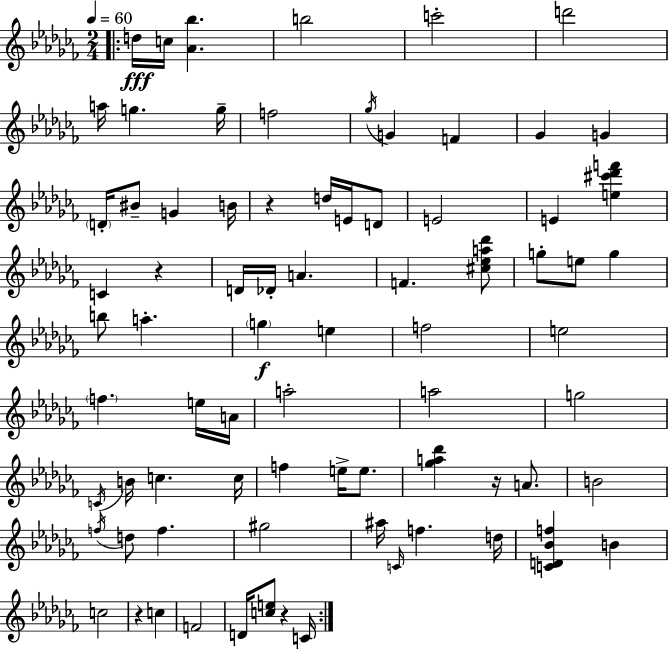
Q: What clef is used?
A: treble